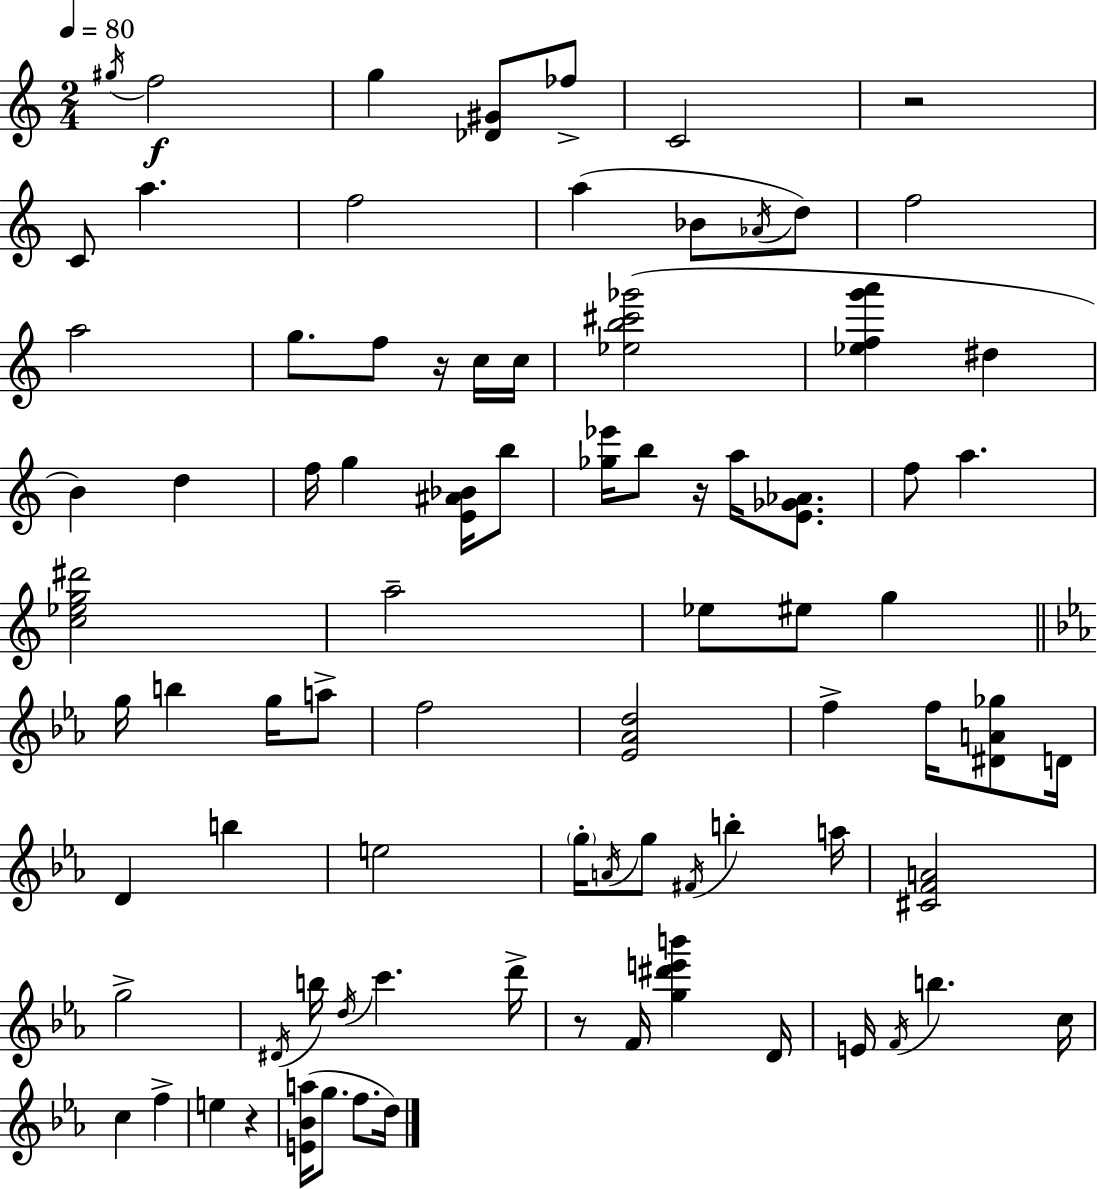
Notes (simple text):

{G#5/s} F5/h G5/q [Db4,G#4]/e Fb5/e C4/h R/h C4/e A5/q. F5/h A5/q Bb4/e {Ab4/s} D5/e F5/h A5/h G5/e. F5/e R/s C5/s C5/s [Eb5,B5,C#6,Gb6]/h [Eb5,F5,G6,A6]/q D#5/q B4/q D5/q F5/s G5/q [E4,A#4,Bb4]/s B5/e [Gb5,Eb6]/s B5/e R/s A5/s [E4,Gb4,Ab4]/e. F5/e A5/q. [C5,Eb5,G5,D#6]/h A5/h Eb5/e E#5/e G5/q G5/s B5/q G5/s A5/e F5/h [Eb4,Ab4,D5]/h F5/q F5/s [D#4,A4,Gb5]/e D4/s D4/q B5/q E5/h G5/s {A4/s} G5/e {F#4/s} B5/q A5/s [C#4,F4,A4]/h G5/h {D#4/s} B5/s {D5/s} C6/q. D6/s R/e F4/s [G5,D#6,E6,B6]/q D4/s E4/s {F4/s} B5/q. C5/s C5/q F5/q E5/q R/q [E4,Bb4,A5]/s G5/e. F5/e. D5/s